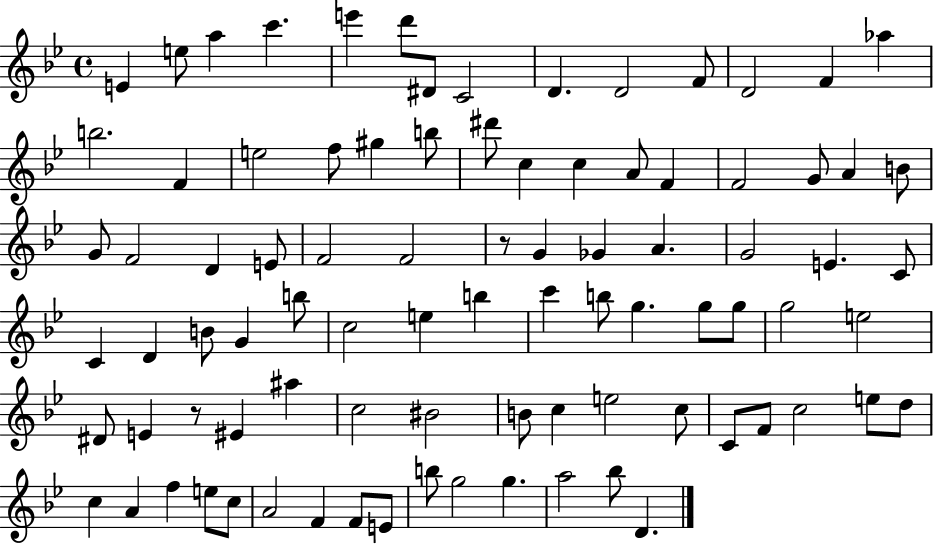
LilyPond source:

{
  \clef treble
  \time 4/4
  \defaultTimeSignature
  \key bes \major
  e'4 e''8 a''4 c'''4. | e'''4 d'''8 dis'8 c'2 | d'4. d'2 f'8 | d'2 f'4 aes''4 | \break b''2. f'4 | e''2 f''8 gis''4 b''8 | dis'''8 c''4 c''4 a'8 f'4 | f'2 g'8 a'4 b'8 | \break g'8 f'2 d'4 e'8 | f'2 f'2 | r8 g'4 ges'4 a'4. | g'2 e'4. c'8 | \break c'4 d'4 b'8 g'4 b''8 | c''2 e''4 b''4 | c'''4 b''8 g''4. g''8 g''8 | g''2 e''2 | \break dis'8 e'4 r8 eis'4 ais''4 | c''2 bis'2 | b'8 c''4 e''2 c''8 | c'8 f'8 c''2 e''8 d''8 | \break c''4 a'4 f''4 e''8 c''8 | a'2 f'4 f'8 e'8 | b''8 g''2 g''4. | a''2 bes''8 d'4. | \break \bar "|."
}